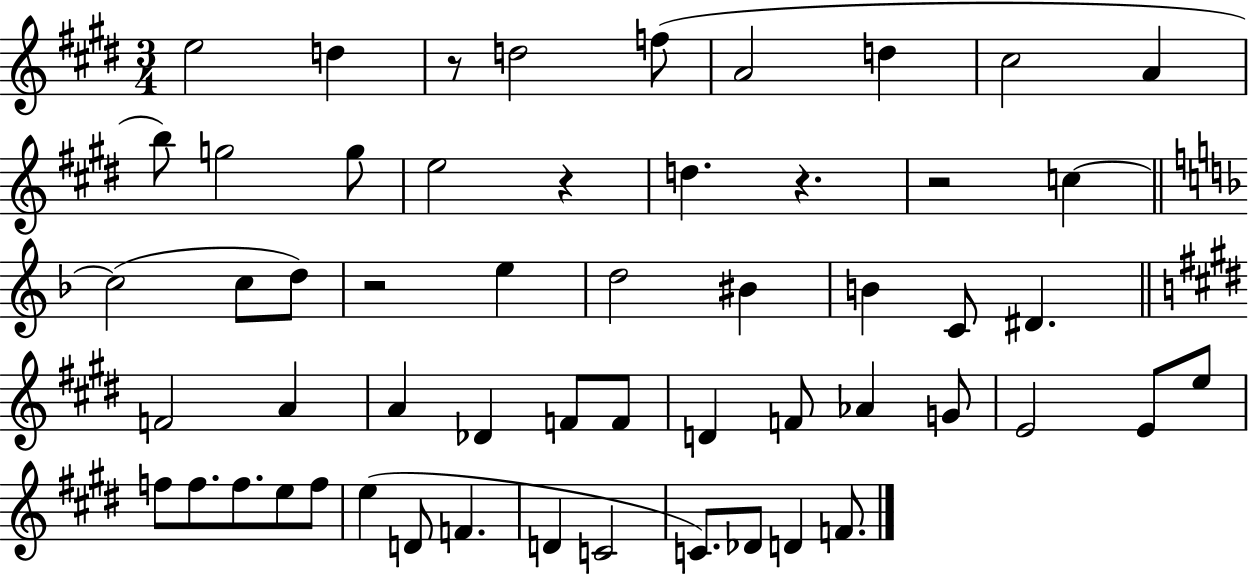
{
  \clef treble
  \numericTimeSignature
  \time 3/4
  \key e \major
  e''2 d''4 | r8 d''2 f''8( | a'2 d''4 | cis''2 a'4 | \break b''8) g''2 g''8 | e''2 r4 | d''4. r4. | r2 c''4~ | \break \bar "||" \break \key f \major c''2( c''8 d''8) | r2 e''4 | d''2 bis'4 | b'4 c'8 dis'4. | \break \bar "||" \break \key e \major f'2 a'4 | a'4 des'4 f'8 f'8 | d'4 f'8 aes'4 g'8 | e'2 e'8 e''8 | \break f''8 f''8. f''8. e''8 f''8 | e''4( d'8 f'4. | d'4 c'2 | c'8.) des'8 d'4 f'8. | \break \bar "|."
}